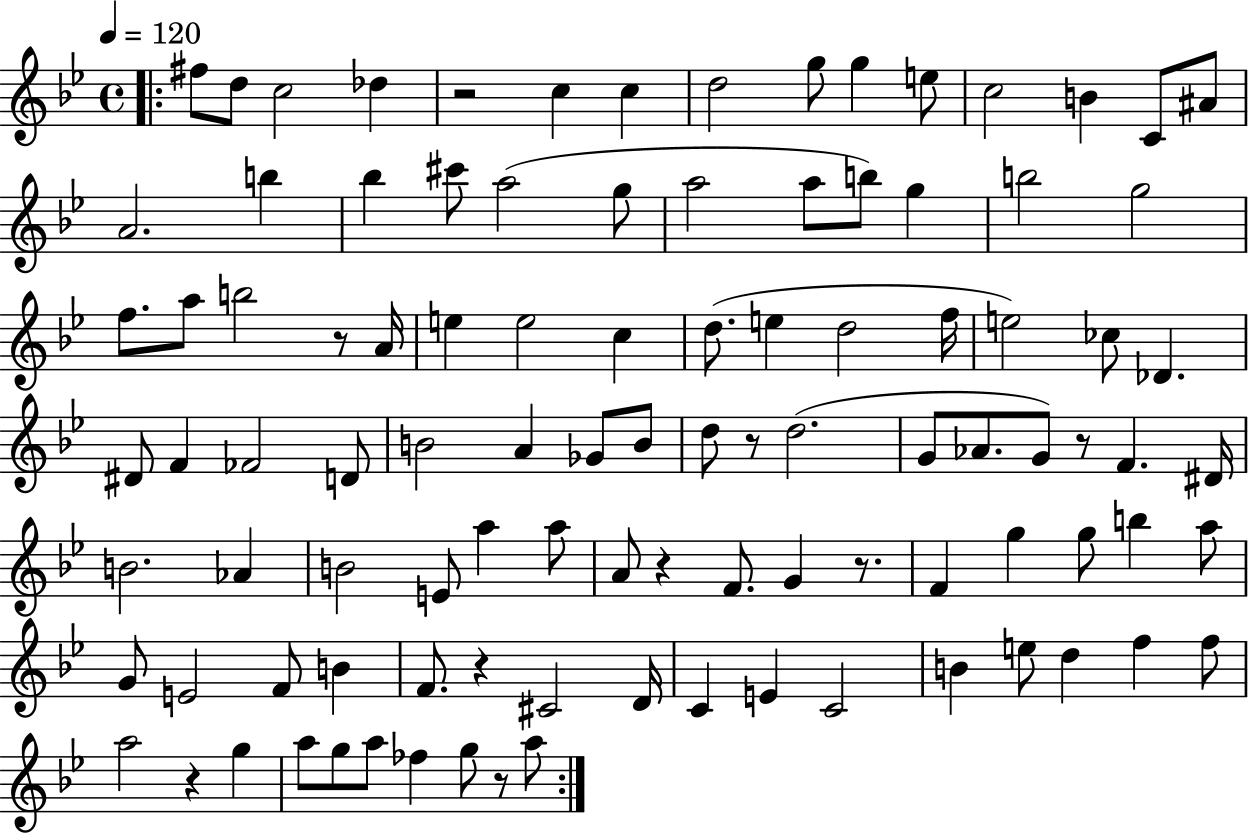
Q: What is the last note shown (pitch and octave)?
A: A5